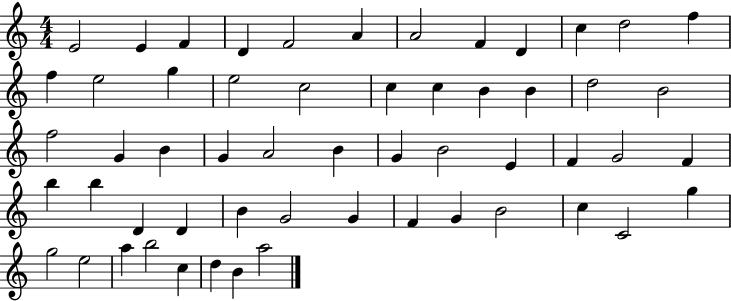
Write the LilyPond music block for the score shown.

{
  \clef treble
  \numericTimeSignature
  \time 4/4
  \key c \major
  e'2 e'4 f'4 | d'4 f'2 a'4 | a'2 f'4 d'4 | c''4 d''2 f''4 | \break f''4 e''2 g''4 | e''2 c''2 | c''4 c''4 b'4 b'4 | d''2 b'2 | \break f''2 g'4 b'4 | g'4 a'2 b'4 | g'4 b'2 e'4 | f'4 g'2 f'4 | \break b''4 b''4 d'4 d'4 | b'4 g'2 g'4 | f'4 g'4 b'2 | c''4 c'2 g''4 | \break g''2 e''2 | a''4 b''2 c''4 | d''4 b'4 a''2 | \bar "|."
}